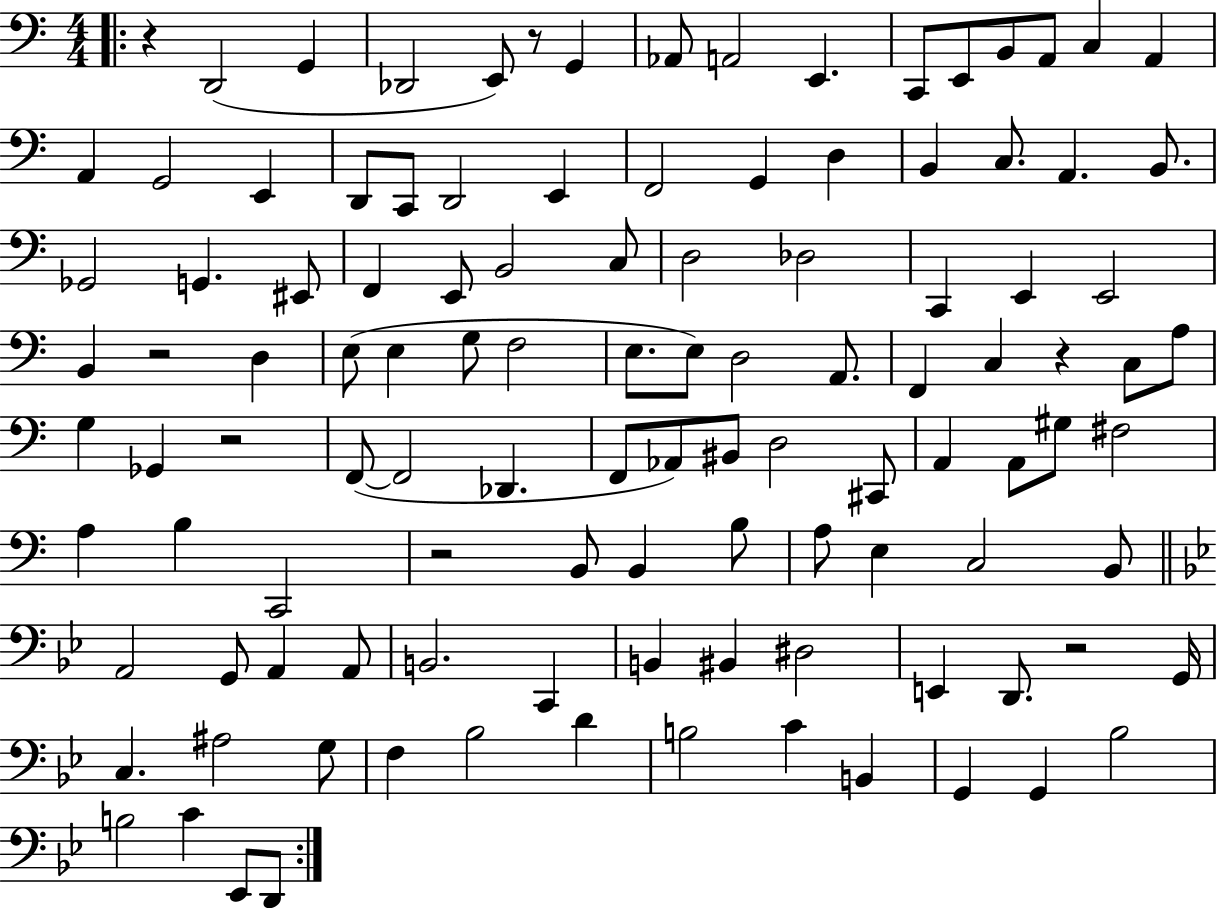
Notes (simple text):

R/q D2/h G2/q Db2/h E2/e R/e G2/q Ab2/e A2/h E2/q. C2/e E2/e B2/e A2/e C3/q A2/q A2/q G2/h E2/q D2/e C2/e D2/h E2/q F2/h G2/q D3/q B2/q C3/e. A2/q. B2/e. Gb2/h G2/q. E#2/e F2/q E2/e B2/h C3/e D3/h Db3/h C2/q E2/q E2/h B2/q R/h D3/q E3/e E3/q G3/e F3/h E3/e. E3/e D3/h A2/e. F2/q C3/q R/q C3/e A3/e G3/q Gb2/q R/h F2/e F2/h Db2/q. F2/e Ab2/e B#2/e D3/h C#2/e A2/q A2/e G#3/e F#3/h A3/q B3/q C2/h R/h B2/e B2/q B3/e A3/e E3/q C3/h B2/e A2/h G2/e A2/q A2/e B2/h. C2/q B2/q B#2/q D#3/h E2/q D2/e. R/h G2/s C3/q. A#3/h G3/e F3/q Bb3/h D4/q B3/h C4/q B2/q G2/q G2/q Bb3/h B3/h C4/q Eb2/e D2/e